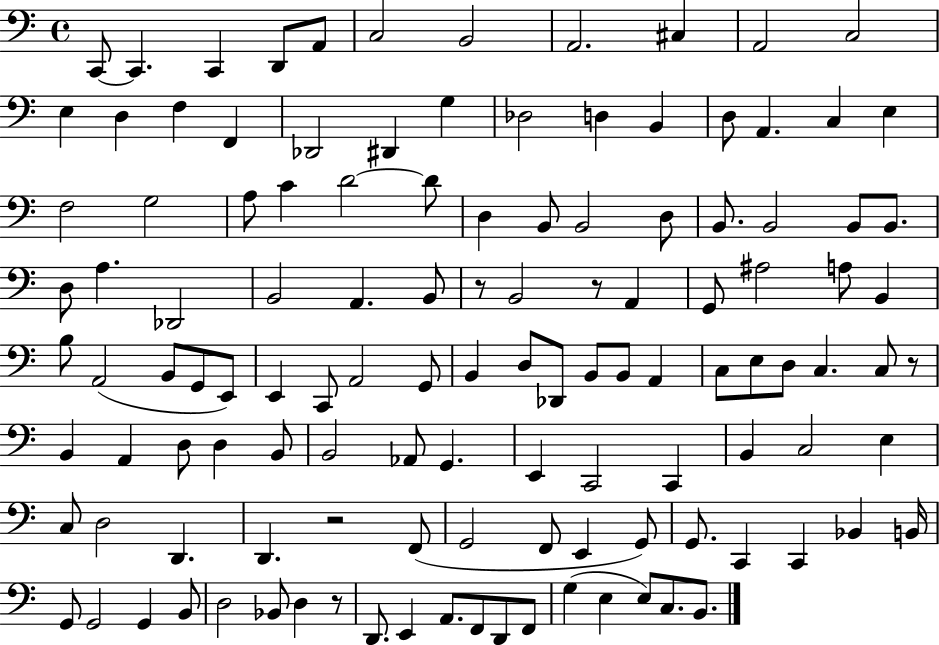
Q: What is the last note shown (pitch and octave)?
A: B2